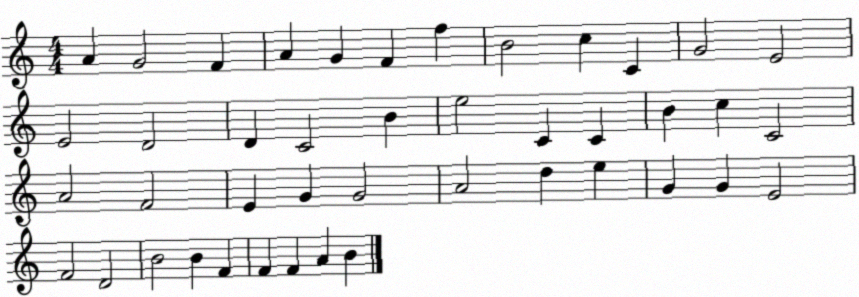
X:1
T:
M:4/4
L:1/8
K:C
A2 G4 F2 | A2 G2 F2 f2 | B4 c2 C2 | G4 E4 |
E4 D4 | D2 C4 B2 | e4 C2 C2 | B2 c2 C4 |
A4 F4 | E2 G2 G4 | A4 d2 e2 | G2 G2 E4 |
F4 D4 | B4 B2 F2 | F2 F2 A2 B2 |]